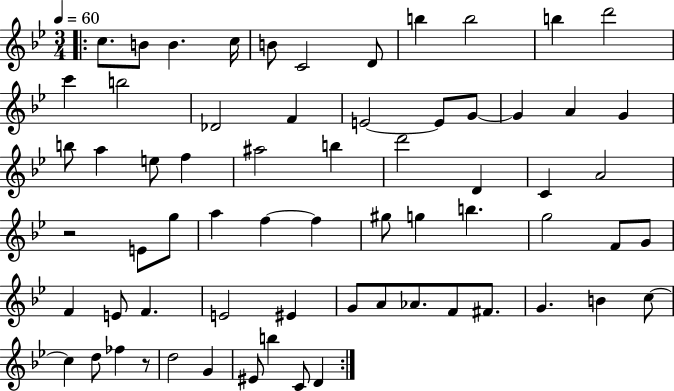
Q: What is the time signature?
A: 3/4